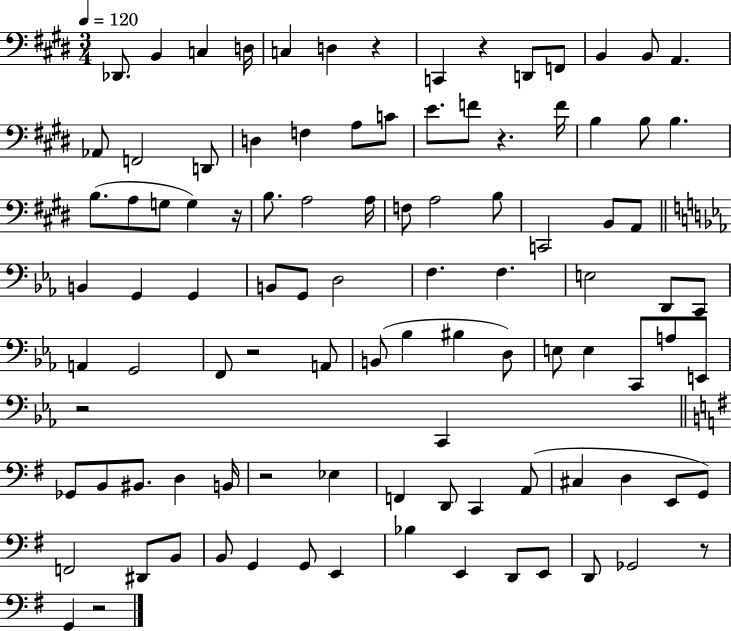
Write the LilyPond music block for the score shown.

{
  \clef bass
  \numericTimeSignature
  \time 3/4
  \key e \major
  \tempo 4 = 120
  des,8. b,4 c4 d16 | c4 d4 r4 | c,4 r4 d,8 f,8 | b,4 b,8 a,4. | \break aes,8 f,2 d,8 | d4 f4 a8 c'8 | e'8. f'8 r4. f'16 | b4 b8 b4. | \break b8.( a8 g8 g4) r16 | b8. a2 a16 | f8 a2 b8 | c,2 b,8 a,8 | \break \bar "||" \break \key ees \major b,4 g,4 g,4 | b,8 g,8 d2 | f4. f4. | e2 d,8 c,8 | \break a,4 g,2 | f,8 r2 a,8 | b,8( bes4 bis4 d8) | e8 e4 c,8 a8 e,8 | \break r2 c,4 | \bar "||" \break \key g \major ges,8 b,8 bis,8. d4 b,16 | r2 ees4 | f,4 d,8 c,4 a,8( | cis4 d4 e,8 g,8) | \break f,2 dis,8 b,8 | b,8 g,4 g,8 e,4 | bes4 e,4 d,8 e,8 | d,8 ges,2 r8 | \break g,4 r2 | \bar "|."
}